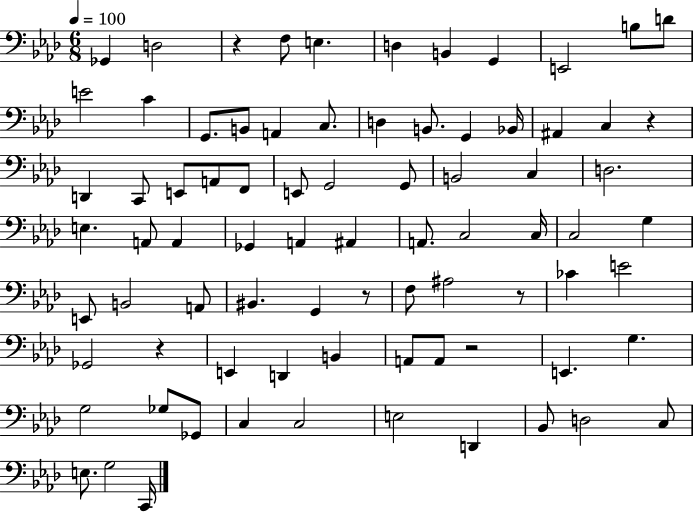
{
  \clef bass
  \numericTimeSignature
  \time 6/8
  \key aes \major
  \tempo 4 = 100
  ges,4 d2 | r4 f8 e4. | d4 b,4 g,4 | e,2 b8 d'8 | \break e'2 c'4 | g,8. b,8 a,4 c8. | d4 b,8. g,4 bes,16 | ais,4 c4 r4 | \break d,4 c,8 e,8 a,8 f,8 | e,8 g,2 g,8 | b,2 c4 | d2. | \break e4. a,8 a,4 | ges,4 a,4 ais,4 | a,8. c2 c16 | c2 g4 | \break e,8 b,2 a,8 | bis,4. g,4 r8 | f8 ais2 r8 | ces'4 e'2 | \break ges,2 r4 | e,4 d,4 b,4 | a,8 a,8 r2 | e,4. g4. | \break g2 ges8 ges,8 | c4 c2 | e2 d,4 | bes,8 d2 c8 | \break e8. g2 c,16 | \bar "|."
}